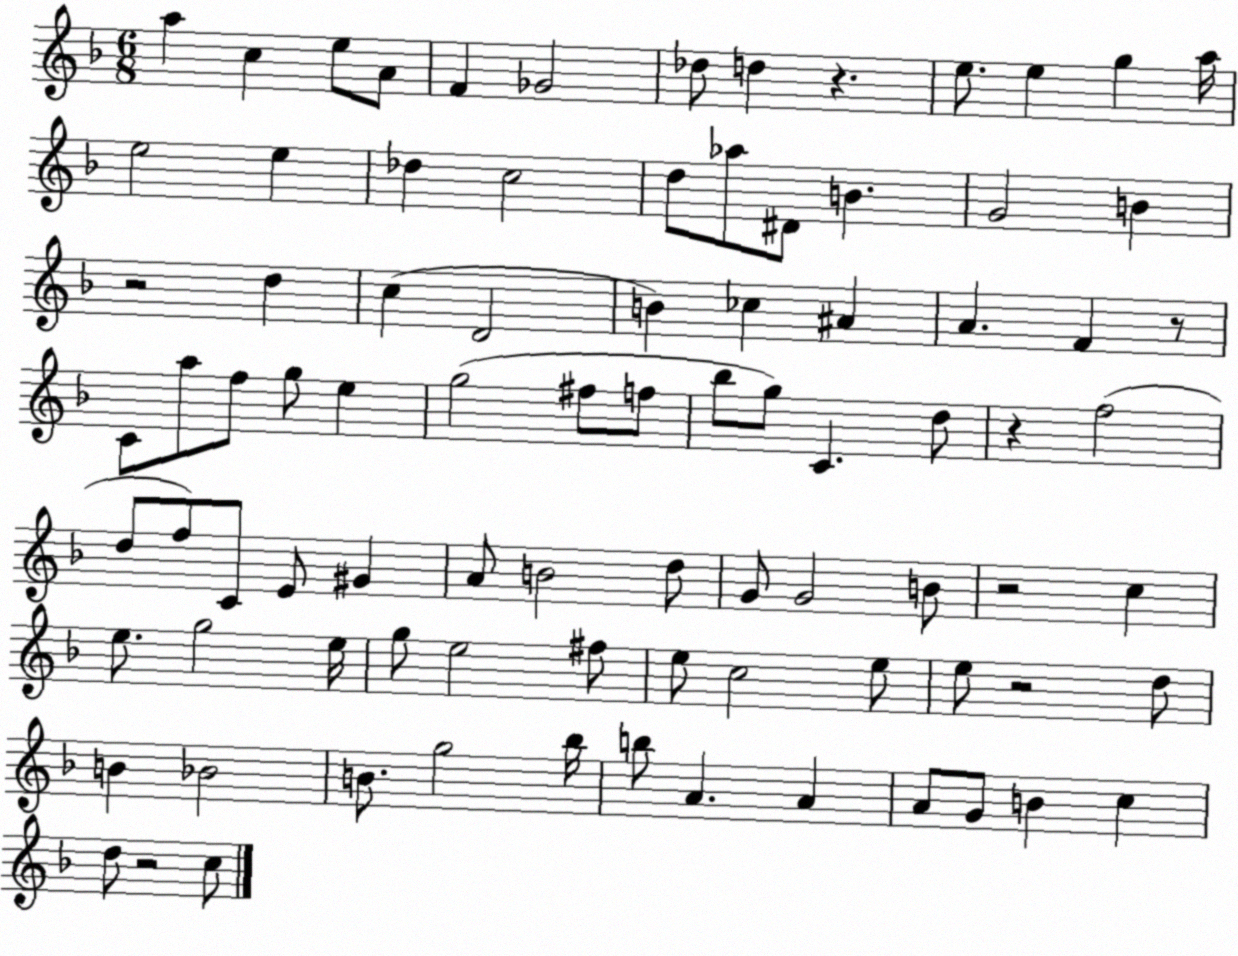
X:1
T:
M:6/8
L:1/8
K:F
a2 c2 e A | F2 _G4 | _d =d2 z3 | e3/2 e2 g2 a/2 |
e4 e2 | _d2 c4 | d _a ^D =B3 | G4 =B2 |
z4 d2 | (c2 D4 | =B2) _c2 ^A2 | A3 F2 z |
C a f g e2 | (g4 ^f =f | b g) C3 d | z2 (f4 |
d f) C E ^G2 | A =B4 d | G G4 =B | z4 c2 |
e3/2 g4 e/2 | g e4 ^f | e c4 e | e z4 d |
=B2 _B4 | =B3/2 g4 _b/2 | =b A3 A2 | A G =B2 c2 |
d z4 c |]